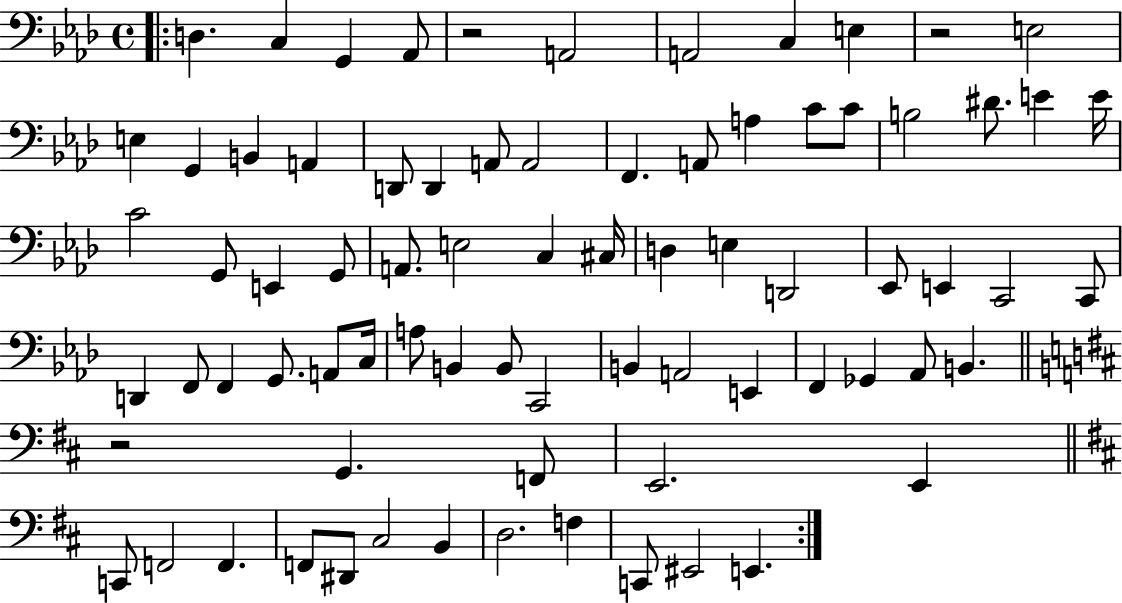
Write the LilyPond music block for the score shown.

{
  \clef bass
  \time 4/4
  \defaultTimeSignature
  \key aes \major
  \repeat volta 2 { \bar ".|:" d4. c4 g,4 aes,8 | r2 a,2 | a,2 c4 e4 | r2 e2 | \break e4 g,4 b,4 a,4 | d,8 d,4 a,8 a,2 | f,4. a,8 a4 c'8 c'8 | b2 dis'8. e'4 e'16 | \break c'2 g,8 e,4 g,8 | a,8. e2 c4 cis16 | d4 e4 d,2 | ees,8 e,4 c,2 c,8 | \break d,4 f,8 f,4 g,8. a,8 c16 | a8 b,4 b,8 c,2 | b,4 a,2 e,4 | f,4 ges,4 aes,8 b,4. | \break \bar "||" \break \key d \major r2 g,4. f,8 | e,2. e,4 | \bar "||" \break \key d \major c,8 f,2 f,4. | f,8 dis,8 cis2 b,4 | d2. f4 | c,8 eis,2 e,4. | \break }
}